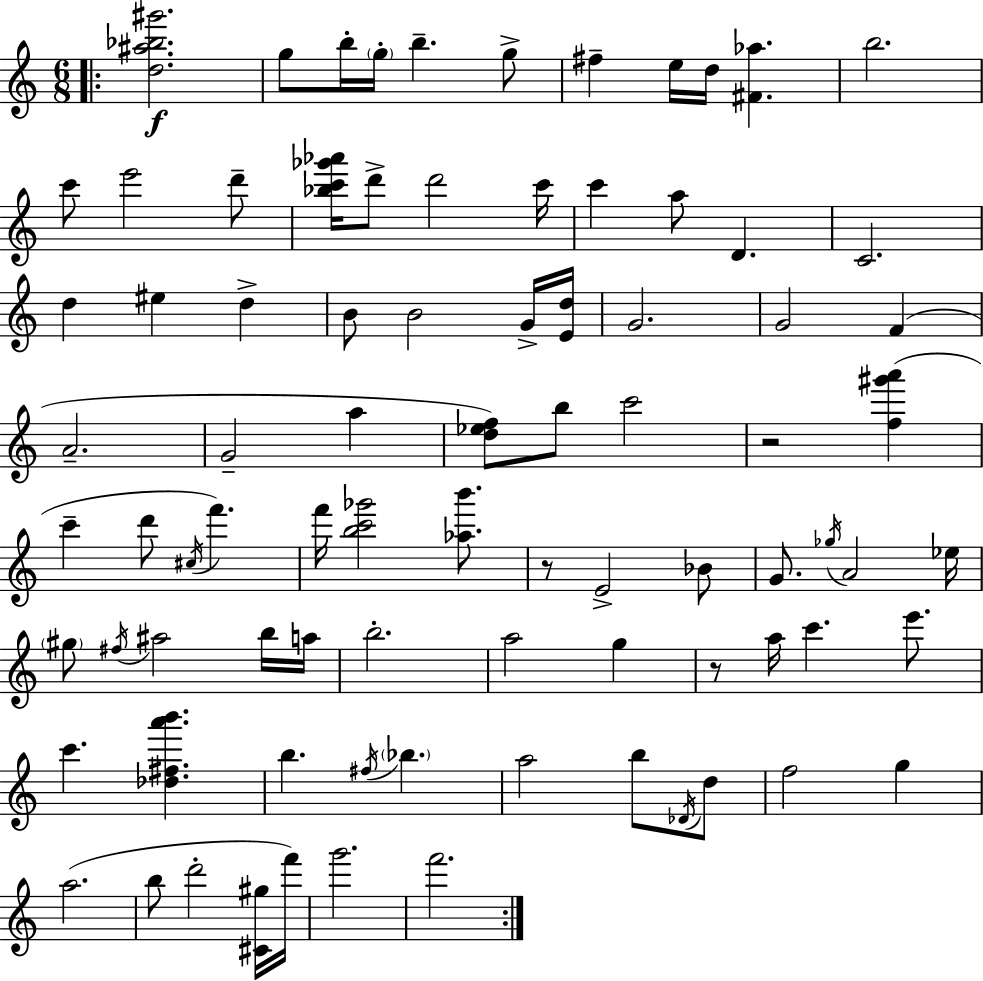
[D5,A#5,Bb5,G#6]/h. G5/e B5/s G5/s B5/q. G5/e F#5/q E5/s D5/s [F#4,Ab5]/q. B5/h. C6/e E6/h D6/e [Bb5,C6,Gb6,Ab6]/s D6/e D6/h C6/s C6/q A5/e D4/q. C4/h. D5/q E#5/q D5/q B4/e B4/h G4/s [E4,D5]/s G4/h. G4/h F4/q A4/h. G4/h A5/q [D5,Eb5,F5]/e B5/e C6/h R/h [F5,G#6,A6]/q C6/q D6/e {C#5/s} F6/q. F6/s [B5,C6,Gb6]/h [Ab5,B6]/e. R/e E4/h Bb4/e G4/e. {Gb5/s} A4/h Eb5/s G#5/e {F#5/s} A#5/h B5/s A5/s B5/h. A5/h G5/q R/e A5/s C6/q. E6/e. C6/q. [Db5,F#5,A6,B6]/q. B5/q. {F#5/s} Bb5/q. A5/h B5/e {Db4/s} D5/e F5/h G5/q A5/h. B5/e D6/h [C#4,G#5]/s F6/s G6/h. F6/h.